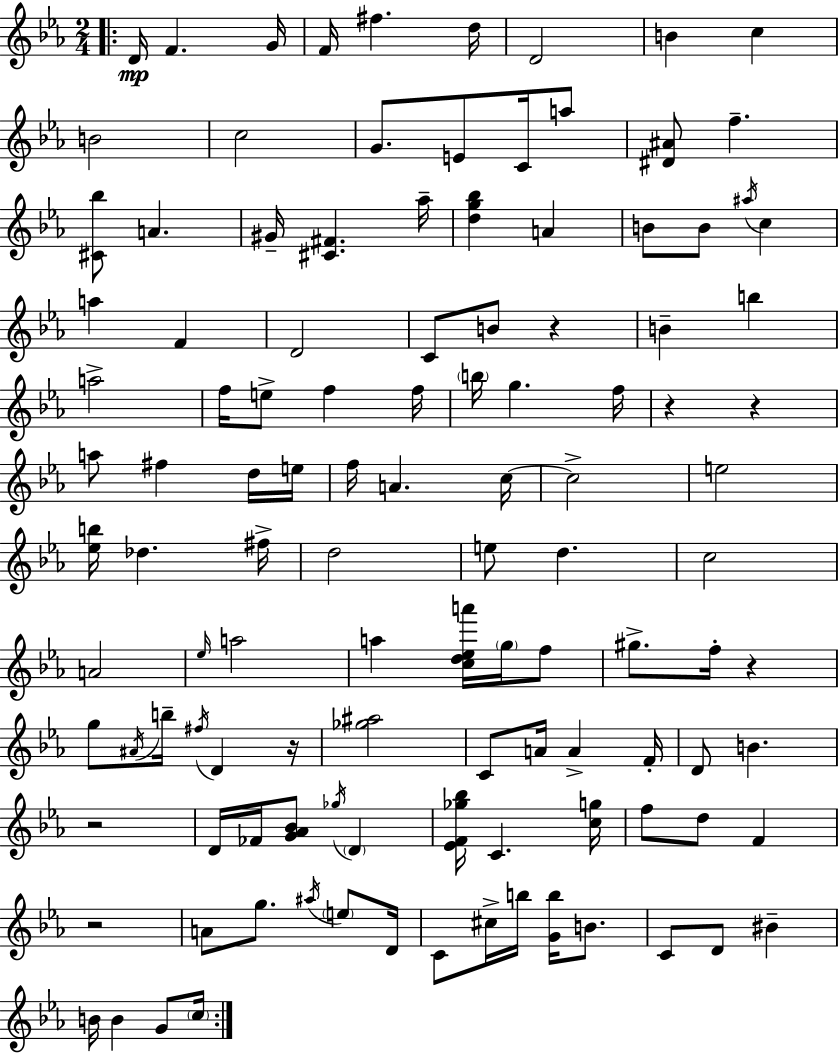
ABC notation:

X:1
T:
M:2/4
L:1/8
K:Eb
|: !mp!D/2 F3 G/2 | F/2 ^f3 d/2 | D4 | =B2 c2 |
=B4 | c4 | G3/2 =E C/2 =a | [^D^A] !tenuto!f3 |
[^Cb] =A3 | !tenuto!^G/2 [^C^F]3 !tenuto!a/2 | [dgb]2 =A2 | =B =B {/^a/2} c2 |
=a2 F2 | D4 | C =B z2 | !tenuto!=B2 =b2 |
!accent!=a4 | f/2 !accent!=e f2 f/2 | =b/2 g3 f/2 | z2 z2 |
=a ^f2 d/2 =e/2 | f/2 =A3 c/2- | !accent!c4 | =e4 |
[e=b]/2 _d3 !accent!^f/2 | d4 | =e d3 | c4 |
=A4 | {e/2} =a4 | =a2 [cde=a']/2 g/2 f | !accent!^g3/2 .f/2 z2 |
g {/^A/2} !tenuto!=b/2 {/^f/2} D2 z/2 | [_g^a]4 | C =A/2 !accent!=A2 .F/2 | D =B3 |
z4 | D/2 _F/2 [GAB] {/_g/2} D2 | [EF_gb]/2 C3 [c=g]/2 | f d F2 |
z4 | =A g3/2 {/^a/2} =e D/2 | C !accent!^c/2 =b/2 [G=b]/2 =B3/2 | C D !tenuto!^B2 |
=B/2 =B2 G c/2 :|